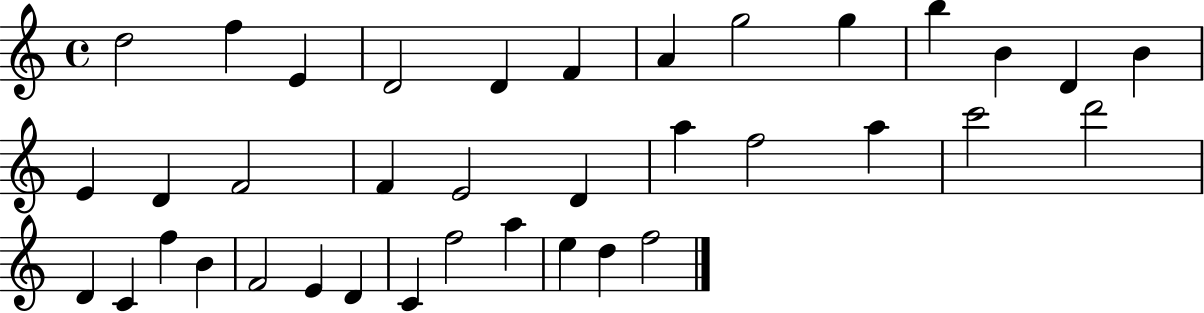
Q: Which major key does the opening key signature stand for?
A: C major